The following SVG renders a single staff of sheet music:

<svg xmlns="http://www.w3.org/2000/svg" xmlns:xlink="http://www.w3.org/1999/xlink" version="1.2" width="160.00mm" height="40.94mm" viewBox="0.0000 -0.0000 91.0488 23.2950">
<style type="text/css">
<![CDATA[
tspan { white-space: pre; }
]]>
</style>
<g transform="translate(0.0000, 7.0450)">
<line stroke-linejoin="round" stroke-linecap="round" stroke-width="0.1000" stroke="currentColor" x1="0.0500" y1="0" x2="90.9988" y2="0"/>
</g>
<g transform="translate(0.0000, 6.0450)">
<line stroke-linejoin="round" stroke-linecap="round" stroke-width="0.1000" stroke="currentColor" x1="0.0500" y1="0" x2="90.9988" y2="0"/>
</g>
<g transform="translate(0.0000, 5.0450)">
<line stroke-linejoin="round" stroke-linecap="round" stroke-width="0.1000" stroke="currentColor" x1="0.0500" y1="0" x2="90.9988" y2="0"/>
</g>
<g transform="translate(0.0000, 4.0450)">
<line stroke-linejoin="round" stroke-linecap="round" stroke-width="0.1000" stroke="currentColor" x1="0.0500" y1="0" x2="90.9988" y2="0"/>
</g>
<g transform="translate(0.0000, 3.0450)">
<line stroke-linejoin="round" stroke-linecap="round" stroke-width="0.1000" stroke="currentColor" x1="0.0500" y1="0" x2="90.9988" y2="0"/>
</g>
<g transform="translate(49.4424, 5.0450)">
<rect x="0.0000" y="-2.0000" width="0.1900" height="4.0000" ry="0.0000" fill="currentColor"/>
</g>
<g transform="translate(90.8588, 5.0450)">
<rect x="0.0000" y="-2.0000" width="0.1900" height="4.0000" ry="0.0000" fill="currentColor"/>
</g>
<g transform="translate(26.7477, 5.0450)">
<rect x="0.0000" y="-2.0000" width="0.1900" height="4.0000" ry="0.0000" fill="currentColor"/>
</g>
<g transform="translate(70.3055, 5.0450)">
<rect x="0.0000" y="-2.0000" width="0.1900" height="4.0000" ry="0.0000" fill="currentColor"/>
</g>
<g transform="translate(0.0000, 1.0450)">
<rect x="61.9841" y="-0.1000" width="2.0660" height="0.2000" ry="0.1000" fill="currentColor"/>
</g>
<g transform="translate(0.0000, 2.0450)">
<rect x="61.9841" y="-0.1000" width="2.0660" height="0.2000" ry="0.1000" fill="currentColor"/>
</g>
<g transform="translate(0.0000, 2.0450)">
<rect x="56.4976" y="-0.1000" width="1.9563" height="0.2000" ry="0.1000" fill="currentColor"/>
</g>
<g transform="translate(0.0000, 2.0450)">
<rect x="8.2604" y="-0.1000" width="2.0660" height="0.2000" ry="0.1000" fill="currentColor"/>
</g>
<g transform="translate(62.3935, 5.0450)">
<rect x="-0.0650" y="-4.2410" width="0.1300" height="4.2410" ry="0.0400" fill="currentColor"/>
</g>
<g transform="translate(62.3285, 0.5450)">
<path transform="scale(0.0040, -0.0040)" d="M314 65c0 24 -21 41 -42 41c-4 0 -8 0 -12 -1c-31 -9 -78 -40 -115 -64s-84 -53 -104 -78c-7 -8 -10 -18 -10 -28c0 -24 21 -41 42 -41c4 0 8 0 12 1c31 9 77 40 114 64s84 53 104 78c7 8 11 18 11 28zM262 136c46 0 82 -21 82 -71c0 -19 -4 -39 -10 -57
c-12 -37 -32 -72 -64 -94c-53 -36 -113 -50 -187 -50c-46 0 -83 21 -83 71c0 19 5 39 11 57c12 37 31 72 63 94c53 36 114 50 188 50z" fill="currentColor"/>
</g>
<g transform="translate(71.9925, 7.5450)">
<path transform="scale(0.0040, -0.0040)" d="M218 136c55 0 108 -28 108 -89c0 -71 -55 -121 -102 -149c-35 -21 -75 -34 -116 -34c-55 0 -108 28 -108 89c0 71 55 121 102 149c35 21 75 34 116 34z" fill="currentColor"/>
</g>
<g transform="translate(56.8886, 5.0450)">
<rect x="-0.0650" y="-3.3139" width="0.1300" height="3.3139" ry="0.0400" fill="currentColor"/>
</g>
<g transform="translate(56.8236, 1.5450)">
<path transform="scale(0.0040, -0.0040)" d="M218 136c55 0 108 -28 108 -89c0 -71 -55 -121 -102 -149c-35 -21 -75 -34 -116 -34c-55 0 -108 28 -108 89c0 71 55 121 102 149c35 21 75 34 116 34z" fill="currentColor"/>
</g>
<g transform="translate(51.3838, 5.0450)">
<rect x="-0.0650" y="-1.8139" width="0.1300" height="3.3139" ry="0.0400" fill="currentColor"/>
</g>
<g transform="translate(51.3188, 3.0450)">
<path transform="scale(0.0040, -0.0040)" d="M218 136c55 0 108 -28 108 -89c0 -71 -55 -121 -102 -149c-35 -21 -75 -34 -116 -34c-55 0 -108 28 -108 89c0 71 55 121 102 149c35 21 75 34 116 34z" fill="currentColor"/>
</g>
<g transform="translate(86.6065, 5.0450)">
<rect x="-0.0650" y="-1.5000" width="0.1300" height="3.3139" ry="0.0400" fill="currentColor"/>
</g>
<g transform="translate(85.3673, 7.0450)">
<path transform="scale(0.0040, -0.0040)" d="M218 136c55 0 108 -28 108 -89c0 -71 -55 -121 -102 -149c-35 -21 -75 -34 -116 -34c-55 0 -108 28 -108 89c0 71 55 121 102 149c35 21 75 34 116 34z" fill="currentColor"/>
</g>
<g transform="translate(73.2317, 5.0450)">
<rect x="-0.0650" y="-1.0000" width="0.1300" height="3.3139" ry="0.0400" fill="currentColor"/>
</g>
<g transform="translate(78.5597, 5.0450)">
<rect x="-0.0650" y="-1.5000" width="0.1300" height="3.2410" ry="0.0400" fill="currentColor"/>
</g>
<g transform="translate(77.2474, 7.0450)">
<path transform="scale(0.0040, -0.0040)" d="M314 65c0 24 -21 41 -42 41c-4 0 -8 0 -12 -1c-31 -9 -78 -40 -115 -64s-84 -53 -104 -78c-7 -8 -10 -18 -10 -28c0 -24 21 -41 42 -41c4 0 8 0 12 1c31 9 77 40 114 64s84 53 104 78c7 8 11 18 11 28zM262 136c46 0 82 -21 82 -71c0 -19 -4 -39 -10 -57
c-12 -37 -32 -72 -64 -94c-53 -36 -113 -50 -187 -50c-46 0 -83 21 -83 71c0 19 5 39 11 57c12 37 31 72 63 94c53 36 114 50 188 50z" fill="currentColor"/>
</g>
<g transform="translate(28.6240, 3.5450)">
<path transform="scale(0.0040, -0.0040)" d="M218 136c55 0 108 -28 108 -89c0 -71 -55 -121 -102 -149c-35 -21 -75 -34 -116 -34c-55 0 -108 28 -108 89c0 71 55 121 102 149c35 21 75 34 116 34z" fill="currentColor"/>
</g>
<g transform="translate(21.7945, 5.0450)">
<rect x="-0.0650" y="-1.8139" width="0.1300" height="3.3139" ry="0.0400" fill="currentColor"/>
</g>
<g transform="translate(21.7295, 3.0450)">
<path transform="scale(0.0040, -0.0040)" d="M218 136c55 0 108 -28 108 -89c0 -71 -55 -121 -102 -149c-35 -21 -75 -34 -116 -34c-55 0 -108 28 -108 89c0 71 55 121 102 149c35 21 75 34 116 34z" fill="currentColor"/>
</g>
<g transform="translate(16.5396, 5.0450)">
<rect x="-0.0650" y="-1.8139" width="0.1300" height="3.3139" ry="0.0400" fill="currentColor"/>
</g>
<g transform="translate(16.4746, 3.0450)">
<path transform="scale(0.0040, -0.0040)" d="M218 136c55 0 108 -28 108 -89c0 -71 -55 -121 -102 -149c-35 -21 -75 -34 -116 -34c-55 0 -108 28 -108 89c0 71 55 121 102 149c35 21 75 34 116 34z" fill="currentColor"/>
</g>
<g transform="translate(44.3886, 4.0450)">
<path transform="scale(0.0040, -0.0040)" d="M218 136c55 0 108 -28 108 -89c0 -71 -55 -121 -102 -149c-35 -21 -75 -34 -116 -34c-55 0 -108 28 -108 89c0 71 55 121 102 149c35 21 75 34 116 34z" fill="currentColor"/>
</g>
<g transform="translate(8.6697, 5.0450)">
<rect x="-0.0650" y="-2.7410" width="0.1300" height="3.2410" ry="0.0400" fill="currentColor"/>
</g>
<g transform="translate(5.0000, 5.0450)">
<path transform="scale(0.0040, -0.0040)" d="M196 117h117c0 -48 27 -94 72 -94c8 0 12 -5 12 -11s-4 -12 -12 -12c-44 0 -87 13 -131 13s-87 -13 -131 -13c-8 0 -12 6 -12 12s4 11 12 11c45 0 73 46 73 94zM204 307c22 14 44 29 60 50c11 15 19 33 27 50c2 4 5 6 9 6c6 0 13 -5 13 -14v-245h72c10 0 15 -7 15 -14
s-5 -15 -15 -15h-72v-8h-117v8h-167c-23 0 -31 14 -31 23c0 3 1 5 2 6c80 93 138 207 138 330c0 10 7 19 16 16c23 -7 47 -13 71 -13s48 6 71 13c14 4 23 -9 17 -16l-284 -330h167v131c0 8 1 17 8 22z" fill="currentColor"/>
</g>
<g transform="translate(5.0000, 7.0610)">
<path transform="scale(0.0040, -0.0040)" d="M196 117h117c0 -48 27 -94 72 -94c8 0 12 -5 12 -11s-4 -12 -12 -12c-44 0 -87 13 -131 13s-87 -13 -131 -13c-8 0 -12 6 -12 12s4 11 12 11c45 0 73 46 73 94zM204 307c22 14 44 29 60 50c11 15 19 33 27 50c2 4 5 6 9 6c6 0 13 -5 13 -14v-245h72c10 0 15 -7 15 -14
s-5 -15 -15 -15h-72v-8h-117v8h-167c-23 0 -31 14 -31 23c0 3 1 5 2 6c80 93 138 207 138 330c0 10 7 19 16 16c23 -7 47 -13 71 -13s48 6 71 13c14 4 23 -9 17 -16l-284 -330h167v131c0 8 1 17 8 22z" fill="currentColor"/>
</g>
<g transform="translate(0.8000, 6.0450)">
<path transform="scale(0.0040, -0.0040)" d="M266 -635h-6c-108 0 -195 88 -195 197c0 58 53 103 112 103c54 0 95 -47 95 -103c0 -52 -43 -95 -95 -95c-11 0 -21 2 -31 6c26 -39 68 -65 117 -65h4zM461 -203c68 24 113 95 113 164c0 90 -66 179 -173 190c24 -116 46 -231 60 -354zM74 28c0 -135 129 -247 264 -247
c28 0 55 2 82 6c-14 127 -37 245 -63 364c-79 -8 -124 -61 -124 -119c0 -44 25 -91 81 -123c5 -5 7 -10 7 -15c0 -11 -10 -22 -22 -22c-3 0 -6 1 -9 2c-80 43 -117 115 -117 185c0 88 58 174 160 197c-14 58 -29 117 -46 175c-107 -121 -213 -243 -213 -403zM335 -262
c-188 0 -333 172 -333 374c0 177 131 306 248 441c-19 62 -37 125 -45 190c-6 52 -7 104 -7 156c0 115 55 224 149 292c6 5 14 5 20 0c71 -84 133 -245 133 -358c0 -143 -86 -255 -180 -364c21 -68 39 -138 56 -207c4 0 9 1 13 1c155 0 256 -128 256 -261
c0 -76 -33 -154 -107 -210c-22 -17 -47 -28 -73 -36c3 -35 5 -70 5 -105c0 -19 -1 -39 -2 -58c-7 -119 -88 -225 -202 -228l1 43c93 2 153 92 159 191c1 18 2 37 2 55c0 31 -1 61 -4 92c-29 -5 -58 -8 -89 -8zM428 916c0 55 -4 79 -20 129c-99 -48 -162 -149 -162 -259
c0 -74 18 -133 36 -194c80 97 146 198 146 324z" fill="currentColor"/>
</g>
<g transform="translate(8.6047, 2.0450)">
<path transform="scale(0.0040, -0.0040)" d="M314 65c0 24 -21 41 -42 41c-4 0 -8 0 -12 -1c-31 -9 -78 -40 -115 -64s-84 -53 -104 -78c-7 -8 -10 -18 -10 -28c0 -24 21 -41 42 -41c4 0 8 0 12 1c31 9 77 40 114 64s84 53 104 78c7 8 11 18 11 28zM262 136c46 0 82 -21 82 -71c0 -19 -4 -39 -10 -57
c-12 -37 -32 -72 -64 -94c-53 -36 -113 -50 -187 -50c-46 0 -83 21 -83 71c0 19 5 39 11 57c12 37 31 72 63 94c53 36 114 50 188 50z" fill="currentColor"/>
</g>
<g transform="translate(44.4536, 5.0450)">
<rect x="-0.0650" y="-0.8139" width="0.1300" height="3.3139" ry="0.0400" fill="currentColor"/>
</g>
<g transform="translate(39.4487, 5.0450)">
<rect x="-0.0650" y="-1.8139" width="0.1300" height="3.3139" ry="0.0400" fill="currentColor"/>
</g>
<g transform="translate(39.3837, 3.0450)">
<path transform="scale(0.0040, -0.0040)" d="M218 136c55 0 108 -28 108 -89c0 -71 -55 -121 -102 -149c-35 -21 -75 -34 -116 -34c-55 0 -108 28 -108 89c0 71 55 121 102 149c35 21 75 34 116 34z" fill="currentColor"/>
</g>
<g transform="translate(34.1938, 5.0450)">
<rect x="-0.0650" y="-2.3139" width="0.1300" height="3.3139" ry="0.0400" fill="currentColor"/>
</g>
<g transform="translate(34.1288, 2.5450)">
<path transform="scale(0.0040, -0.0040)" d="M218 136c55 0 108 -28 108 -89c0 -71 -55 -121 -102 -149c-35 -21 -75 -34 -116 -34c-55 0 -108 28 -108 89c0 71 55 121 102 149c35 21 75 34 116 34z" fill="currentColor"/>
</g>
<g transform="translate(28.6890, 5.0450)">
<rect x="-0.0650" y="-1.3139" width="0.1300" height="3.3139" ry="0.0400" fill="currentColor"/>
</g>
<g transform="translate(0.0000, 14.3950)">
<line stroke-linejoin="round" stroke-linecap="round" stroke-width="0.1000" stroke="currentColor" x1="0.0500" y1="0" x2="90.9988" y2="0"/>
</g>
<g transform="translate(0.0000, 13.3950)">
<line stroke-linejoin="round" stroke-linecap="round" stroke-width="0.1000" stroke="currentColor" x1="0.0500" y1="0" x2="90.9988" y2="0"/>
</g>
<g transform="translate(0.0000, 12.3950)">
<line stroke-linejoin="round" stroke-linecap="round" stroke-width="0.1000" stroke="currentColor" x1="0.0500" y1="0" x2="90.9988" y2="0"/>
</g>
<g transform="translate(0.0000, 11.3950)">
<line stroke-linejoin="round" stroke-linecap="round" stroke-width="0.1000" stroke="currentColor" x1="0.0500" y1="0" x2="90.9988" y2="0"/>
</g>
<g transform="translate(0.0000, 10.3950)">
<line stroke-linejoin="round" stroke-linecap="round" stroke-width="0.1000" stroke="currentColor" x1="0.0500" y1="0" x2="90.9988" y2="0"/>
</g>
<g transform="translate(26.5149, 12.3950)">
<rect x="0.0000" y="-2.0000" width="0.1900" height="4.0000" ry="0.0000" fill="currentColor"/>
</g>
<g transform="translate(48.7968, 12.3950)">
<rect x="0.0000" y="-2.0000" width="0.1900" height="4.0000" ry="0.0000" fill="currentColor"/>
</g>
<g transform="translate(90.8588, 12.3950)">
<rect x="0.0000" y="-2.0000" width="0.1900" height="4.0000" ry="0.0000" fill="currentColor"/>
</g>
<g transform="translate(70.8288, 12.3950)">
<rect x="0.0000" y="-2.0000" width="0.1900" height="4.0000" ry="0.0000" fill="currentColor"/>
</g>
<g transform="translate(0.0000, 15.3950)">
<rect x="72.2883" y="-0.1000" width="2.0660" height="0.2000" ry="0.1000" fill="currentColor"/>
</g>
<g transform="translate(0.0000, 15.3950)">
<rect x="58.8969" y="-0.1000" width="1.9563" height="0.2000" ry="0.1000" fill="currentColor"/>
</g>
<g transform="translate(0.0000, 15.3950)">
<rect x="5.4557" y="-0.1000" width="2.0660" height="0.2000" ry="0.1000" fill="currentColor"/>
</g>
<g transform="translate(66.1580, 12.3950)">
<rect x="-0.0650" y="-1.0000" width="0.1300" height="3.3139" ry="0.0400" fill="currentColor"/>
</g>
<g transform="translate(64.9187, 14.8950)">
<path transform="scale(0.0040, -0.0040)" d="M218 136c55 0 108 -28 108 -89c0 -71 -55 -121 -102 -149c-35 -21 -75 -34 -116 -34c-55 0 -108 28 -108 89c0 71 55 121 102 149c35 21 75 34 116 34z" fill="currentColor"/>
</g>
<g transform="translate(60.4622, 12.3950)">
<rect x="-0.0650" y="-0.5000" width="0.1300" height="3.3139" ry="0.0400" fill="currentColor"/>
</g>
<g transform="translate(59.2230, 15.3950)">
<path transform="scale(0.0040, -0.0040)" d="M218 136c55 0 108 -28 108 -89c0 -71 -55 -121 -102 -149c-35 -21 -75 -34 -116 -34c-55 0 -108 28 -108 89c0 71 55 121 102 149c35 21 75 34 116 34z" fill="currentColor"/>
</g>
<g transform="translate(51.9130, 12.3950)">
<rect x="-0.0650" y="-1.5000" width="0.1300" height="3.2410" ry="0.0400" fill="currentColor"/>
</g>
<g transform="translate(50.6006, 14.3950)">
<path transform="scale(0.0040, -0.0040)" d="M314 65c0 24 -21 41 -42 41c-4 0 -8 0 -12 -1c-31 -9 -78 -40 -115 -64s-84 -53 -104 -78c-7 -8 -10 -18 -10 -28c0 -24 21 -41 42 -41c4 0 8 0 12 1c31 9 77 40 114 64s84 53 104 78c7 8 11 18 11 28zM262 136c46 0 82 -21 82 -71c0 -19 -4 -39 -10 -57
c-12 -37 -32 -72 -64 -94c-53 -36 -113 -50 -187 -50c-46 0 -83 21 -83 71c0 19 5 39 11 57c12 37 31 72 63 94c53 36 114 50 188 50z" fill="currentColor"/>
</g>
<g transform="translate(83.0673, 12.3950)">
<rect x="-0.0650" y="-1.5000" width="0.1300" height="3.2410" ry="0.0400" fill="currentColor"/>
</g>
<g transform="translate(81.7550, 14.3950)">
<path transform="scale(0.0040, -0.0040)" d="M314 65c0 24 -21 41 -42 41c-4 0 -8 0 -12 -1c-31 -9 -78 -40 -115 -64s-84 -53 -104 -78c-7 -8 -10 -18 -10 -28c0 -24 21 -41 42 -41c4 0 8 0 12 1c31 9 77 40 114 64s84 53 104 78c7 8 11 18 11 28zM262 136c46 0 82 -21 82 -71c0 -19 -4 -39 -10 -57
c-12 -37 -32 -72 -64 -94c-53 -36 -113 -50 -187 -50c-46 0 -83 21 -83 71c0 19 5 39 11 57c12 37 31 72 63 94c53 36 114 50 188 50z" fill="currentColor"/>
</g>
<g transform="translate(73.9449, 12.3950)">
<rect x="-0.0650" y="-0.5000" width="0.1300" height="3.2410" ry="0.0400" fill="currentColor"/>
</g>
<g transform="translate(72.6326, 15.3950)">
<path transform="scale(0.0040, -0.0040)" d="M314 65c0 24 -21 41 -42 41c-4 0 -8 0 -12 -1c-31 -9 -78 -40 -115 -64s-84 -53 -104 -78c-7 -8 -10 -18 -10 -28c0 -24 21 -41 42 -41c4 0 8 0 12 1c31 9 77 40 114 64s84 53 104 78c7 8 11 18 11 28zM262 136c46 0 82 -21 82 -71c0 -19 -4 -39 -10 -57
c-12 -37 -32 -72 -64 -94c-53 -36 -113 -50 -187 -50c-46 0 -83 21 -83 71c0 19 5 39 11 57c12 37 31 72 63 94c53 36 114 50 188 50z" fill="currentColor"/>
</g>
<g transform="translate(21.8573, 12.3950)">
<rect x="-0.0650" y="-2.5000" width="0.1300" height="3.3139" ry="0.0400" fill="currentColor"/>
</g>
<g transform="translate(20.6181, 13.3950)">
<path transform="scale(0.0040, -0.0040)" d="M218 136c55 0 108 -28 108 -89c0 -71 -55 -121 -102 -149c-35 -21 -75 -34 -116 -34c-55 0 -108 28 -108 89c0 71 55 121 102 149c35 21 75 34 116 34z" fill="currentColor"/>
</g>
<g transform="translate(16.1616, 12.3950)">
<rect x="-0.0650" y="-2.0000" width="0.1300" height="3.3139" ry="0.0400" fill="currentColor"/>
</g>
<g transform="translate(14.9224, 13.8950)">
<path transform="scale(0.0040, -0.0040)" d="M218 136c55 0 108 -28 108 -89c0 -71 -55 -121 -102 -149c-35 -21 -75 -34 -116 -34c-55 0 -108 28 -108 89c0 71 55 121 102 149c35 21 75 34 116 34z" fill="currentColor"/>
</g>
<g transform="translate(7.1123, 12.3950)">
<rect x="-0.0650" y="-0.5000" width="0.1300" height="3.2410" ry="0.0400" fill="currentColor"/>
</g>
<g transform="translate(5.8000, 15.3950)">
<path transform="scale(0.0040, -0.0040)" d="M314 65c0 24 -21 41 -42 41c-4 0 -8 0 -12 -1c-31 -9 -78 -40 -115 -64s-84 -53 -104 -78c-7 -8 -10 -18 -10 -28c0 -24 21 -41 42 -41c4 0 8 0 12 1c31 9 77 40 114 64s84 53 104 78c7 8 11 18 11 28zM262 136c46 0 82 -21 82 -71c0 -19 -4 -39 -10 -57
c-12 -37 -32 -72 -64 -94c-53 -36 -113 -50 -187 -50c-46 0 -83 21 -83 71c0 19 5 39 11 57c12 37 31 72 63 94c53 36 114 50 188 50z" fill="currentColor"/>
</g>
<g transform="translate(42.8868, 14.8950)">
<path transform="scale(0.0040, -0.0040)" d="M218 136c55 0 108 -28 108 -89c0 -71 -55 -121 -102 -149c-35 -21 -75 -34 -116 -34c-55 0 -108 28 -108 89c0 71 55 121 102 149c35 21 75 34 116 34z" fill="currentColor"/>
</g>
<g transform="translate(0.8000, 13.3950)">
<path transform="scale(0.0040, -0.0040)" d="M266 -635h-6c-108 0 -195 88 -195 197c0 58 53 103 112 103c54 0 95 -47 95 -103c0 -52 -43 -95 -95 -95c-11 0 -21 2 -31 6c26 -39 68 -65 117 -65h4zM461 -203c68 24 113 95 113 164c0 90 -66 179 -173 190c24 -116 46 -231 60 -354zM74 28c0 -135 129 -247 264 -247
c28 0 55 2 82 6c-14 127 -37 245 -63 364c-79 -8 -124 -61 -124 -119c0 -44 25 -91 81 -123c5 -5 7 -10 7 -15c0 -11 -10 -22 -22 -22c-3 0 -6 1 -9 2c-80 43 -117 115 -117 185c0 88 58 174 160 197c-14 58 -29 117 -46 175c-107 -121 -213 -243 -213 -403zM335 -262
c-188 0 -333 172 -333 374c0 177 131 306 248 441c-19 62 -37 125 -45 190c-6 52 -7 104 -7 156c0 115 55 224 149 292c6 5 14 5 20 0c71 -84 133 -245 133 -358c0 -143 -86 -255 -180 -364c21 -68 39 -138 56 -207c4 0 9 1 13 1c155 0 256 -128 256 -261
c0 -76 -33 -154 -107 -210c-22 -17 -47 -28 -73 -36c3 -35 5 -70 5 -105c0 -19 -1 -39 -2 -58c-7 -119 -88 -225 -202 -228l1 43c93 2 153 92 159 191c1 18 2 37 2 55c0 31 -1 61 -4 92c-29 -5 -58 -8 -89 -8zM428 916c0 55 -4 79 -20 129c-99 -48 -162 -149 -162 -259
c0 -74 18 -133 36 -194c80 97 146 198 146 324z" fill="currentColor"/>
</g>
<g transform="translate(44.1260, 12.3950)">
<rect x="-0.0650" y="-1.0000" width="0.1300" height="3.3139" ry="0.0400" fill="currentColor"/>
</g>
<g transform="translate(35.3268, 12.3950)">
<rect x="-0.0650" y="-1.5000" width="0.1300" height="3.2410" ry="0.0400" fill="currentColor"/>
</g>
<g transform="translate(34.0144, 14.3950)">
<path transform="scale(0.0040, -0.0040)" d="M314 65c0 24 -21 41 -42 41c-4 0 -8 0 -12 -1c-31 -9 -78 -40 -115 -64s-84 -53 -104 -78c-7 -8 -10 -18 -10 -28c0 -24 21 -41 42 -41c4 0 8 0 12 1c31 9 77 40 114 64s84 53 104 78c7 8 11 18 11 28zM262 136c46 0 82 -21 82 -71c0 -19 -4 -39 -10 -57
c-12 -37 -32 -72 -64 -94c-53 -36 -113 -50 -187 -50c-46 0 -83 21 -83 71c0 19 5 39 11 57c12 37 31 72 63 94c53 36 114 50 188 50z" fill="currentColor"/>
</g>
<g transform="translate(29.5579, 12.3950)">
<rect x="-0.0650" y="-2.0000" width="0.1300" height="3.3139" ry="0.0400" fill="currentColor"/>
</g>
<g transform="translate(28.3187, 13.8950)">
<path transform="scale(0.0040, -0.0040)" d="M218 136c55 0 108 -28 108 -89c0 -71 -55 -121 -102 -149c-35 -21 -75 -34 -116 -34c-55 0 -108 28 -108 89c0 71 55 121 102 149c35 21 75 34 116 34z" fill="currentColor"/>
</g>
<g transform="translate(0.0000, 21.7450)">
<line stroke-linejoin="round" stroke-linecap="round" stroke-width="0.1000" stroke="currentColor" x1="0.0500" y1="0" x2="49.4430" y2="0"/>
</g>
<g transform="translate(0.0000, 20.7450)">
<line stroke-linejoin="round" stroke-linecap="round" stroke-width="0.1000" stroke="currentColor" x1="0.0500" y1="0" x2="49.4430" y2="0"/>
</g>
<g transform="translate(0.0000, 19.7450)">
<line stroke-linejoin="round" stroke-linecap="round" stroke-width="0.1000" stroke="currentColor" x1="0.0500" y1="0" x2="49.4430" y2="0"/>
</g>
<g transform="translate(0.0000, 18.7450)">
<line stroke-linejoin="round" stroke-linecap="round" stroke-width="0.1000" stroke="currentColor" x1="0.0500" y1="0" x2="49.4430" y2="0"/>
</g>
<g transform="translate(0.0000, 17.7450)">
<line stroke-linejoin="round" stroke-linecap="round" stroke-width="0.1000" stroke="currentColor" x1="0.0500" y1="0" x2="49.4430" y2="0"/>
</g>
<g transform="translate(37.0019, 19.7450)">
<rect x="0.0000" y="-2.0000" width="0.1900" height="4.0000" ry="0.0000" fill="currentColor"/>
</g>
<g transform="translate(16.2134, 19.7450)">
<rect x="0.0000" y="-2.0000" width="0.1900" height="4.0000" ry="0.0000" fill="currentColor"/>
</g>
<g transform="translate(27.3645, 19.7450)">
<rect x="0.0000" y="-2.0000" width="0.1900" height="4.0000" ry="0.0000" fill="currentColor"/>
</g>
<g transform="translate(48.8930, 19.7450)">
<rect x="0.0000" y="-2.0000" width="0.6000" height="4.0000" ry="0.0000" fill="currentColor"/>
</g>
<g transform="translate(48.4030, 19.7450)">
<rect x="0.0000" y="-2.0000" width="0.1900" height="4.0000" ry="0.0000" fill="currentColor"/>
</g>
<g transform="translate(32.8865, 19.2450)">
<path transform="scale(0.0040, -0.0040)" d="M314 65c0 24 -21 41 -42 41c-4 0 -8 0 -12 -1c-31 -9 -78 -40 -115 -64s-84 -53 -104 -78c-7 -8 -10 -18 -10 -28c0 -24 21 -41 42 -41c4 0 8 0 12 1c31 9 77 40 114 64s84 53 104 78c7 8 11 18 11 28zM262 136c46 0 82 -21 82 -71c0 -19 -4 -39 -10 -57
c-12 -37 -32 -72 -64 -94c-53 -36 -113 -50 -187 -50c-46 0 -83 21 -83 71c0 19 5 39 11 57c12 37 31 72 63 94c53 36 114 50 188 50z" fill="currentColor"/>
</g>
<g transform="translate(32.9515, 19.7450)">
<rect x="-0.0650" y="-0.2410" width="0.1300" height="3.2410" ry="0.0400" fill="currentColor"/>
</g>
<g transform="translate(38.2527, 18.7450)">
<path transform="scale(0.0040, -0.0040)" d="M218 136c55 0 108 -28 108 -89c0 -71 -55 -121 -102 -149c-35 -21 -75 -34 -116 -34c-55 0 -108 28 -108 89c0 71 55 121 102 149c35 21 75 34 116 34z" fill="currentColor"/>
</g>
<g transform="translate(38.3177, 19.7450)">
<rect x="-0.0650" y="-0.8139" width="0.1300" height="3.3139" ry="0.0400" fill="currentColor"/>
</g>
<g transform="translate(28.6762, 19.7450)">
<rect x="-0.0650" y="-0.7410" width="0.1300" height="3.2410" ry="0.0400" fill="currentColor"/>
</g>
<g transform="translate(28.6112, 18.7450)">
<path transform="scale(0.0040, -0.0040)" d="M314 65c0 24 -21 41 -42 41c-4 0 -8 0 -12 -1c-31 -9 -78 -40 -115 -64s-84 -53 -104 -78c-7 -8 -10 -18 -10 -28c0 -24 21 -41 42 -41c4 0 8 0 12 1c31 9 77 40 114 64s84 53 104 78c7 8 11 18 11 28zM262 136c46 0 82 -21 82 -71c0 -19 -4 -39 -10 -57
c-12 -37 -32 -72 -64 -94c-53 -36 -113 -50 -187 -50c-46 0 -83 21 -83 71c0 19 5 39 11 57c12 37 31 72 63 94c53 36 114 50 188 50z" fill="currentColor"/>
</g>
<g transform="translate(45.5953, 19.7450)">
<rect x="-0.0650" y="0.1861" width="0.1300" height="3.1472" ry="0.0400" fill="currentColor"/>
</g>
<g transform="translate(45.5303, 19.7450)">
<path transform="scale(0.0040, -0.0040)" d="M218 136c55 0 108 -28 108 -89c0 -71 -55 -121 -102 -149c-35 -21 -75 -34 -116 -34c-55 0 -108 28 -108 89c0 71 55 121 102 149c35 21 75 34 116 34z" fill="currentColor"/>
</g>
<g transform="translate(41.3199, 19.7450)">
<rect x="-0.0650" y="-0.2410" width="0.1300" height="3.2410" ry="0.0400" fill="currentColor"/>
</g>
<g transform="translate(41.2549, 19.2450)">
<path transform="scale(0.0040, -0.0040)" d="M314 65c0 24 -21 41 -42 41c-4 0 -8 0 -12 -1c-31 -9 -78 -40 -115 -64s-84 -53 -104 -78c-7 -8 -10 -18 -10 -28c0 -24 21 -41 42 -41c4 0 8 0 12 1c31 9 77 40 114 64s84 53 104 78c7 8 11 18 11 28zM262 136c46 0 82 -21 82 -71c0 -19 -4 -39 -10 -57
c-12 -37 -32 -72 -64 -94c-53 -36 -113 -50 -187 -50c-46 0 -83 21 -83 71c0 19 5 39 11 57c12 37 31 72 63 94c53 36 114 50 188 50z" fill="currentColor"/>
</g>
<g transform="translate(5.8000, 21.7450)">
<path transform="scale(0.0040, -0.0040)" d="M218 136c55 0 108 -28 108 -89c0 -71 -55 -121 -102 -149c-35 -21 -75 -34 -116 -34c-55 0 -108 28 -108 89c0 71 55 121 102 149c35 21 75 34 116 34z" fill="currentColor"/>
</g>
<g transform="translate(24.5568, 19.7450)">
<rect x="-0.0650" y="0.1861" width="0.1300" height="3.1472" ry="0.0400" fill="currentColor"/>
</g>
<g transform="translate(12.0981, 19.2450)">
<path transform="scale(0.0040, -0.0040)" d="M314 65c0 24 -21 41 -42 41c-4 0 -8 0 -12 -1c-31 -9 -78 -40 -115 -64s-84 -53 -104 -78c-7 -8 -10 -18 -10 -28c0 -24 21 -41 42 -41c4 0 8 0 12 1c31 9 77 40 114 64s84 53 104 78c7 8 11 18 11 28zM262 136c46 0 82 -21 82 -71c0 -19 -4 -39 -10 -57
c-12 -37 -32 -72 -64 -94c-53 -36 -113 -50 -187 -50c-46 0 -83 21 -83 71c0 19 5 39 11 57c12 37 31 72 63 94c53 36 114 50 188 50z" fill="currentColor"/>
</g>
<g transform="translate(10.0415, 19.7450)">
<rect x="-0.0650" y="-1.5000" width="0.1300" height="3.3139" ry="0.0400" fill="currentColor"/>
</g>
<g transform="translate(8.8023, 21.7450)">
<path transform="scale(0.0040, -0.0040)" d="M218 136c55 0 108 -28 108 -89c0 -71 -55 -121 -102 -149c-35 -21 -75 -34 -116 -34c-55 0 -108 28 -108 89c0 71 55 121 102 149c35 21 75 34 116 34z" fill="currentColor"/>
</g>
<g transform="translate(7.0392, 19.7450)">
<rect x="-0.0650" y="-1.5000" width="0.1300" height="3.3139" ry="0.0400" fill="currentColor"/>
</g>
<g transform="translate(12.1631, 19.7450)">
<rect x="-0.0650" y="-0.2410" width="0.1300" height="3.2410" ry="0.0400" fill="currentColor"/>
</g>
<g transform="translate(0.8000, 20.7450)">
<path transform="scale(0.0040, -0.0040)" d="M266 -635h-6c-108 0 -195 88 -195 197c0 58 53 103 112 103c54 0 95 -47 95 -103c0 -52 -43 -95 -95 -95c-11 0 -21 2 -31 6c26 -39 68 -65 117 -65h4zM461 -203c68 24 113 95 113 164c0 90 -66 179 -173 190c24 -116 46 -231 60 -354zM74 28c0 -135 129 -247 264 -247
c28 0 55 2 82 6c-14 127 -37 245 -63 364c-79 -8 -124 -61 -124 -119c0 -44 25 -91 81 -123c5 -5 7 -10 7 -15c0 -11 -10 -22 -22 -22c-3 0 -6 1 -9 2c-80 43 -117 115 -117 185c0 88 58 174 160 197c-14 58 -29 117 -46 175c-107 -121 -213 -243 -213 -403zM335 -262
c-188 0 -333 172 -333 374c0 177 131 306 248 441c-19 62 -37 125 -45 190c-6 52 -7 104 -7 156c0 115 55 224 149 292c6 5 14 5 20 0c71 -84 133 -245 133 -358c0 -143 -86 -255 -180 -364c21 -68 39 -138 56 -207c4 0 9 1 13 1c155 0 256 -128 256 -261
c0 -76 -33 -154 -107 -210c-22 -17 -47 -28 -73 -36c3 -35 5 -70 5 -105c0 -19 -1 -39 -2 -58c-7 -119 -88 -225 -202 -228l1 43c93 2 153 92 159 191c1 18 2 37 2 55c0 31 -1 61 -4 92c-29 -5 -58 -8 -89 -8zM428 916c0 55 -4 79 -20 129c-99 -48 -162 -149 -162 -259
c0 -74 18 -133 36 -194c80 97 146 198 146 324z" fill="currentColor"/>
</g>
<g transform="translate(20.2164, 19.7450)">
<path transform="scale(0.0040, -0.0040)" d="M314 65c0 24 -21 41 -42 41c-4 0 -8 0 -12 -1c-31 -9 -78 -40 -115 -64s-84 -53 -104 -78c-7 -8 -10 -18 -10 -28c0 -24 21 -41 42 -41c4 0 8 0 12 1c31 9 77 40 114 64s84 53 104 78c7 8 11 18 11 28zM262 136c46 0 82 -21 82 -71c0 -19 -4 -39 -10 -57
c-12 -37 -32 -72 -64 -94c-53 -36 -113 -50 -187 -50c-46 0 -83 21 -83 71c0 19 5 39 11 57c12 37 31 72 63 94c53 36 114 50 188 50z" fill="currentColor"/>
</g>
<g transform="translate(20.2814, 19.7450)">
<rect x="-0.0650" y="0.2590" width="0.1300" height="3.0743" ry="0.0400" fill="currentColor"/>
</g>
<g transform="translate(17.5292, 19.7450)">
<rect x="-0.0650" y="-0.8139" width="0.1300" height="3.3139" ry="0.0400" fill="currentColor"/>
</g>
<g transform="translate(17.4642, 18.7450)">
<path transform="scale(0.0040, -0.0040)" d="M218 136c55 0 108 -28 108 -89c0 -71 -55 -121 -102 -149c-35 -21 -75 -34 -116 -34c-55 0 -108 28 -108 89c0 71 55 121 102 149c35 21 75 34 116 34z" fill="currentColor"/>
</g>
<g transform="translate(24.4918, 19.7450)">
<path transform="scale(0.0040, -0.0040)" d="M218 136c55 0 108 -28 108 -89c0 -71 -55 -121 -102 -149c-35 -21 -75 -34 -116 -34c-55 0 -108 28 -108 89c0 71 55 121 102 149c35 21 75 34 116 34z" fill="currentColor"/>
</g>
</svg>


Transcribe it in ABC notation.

X:1
T:
M:4/4
L:1/8
K:C
a4 f2 f2 | e2 g2 f2 d2 | f2 b2 d'4 | D2 E4 E2 |
C4 F2 G2 | F2 E4 D2 | E4 C2 D2 | C4 E4 |
E2 E2 c4 | d2 B4 B2 | d4 c4 | d2 c4 B2 |]